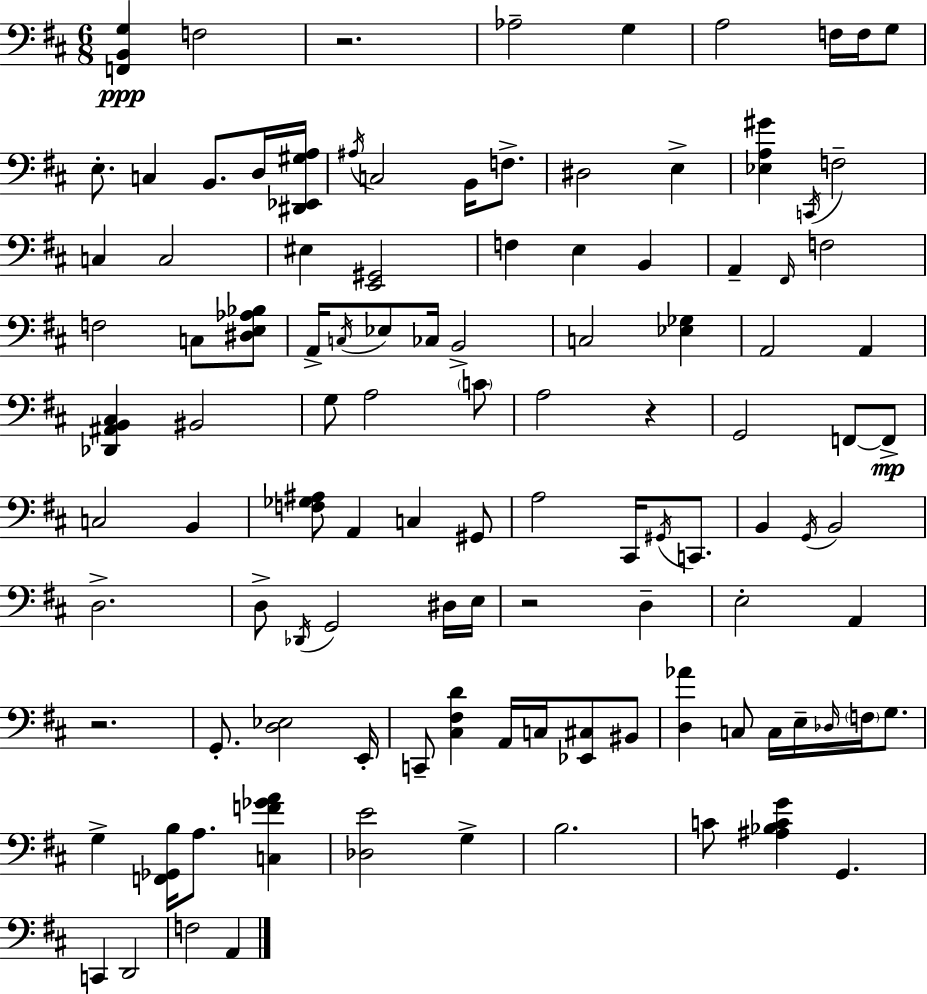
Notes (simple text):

[F2,B2,G3]/q F3/h R/h. Ab3/h G3/q A3/h F3/s F3/s G3/e E3/e. C3/q B2/e. D3/s [D#2,Eb2,G#3,A3]/s {A#3/s} C3/h B2/s F3/e. D#3/h E3/q [Eb3,A3,G#4]/q {C2/s} F3/h C3/q C3/h E#3/q [E2,G#2]/h F3/q E3/q B2/q A2/q {F#2/s} F3/h F3/h C3/e [D#3,E3,Ab3,Bb3]/e A2/s {C3/s} Eb3/e Cb3/s B2/h C3/h [Eb3,Gb3]/q A2/h A2/q [Db2,A#2,B2,C#3]/q B#2/h G3/e A3/h C4/e A3/h R/q G2/h F2/e F2/e C3/h B2/q [F3,Gb3,A#3]/e A2/q C3/q G#2/e A3/h C#2/s {G#2/s} C2/e. B2/q {G2/s} B2/h D3/h. D3/e {Db2/s} G2/h D#3/s E3/s R/h D3/q E3/h A2/q R/h. G2/e. [D3,Eb3]/h E2/s C2/e [C#3,F#3,D4]/q A2/s C3/s [Eb2,C#3]/e B#2/e [D3,Ab4]/q C3/e C3/s E3/s {Db3/s} F3/s G3/e. G3/q [F2,Gb2,B3]/s A3/e. [C3,F4,Gb4,A4]/q [Db3,E4]/h G3/q B3/h. C4/e [A#3,Bb3,C4,G4]/q G2/q. C2/q D2/h F3/h A2/q